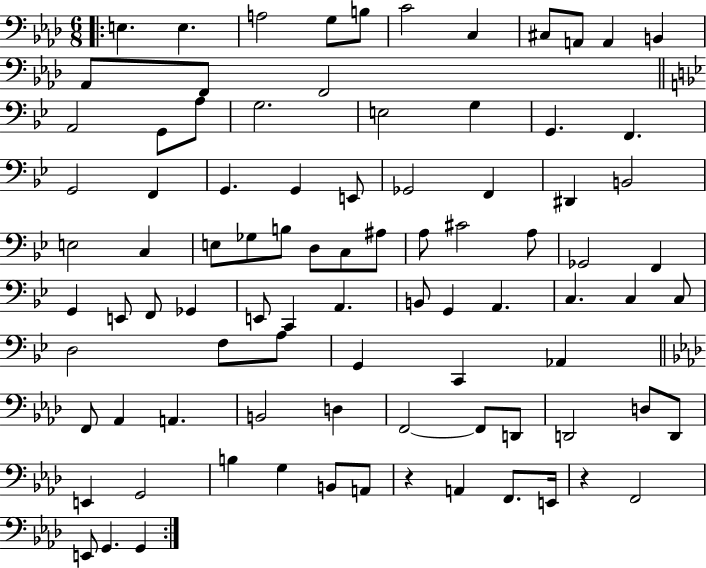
E3/q. E3/q. A3/h G3/e B3/e C4/h C3/q C#3/e A2/e A2/q B2/q Ab2/e F2/e F2/h A2/h G2/e A3/e G3/h. E3/h G3/q G2/q. F2/q. G2/h F2/q G2/q. G2/q E2/e Gb2/h F2/q D#2/q B2/h E3/h C3/q E3/e Gb3/e B3/e D3/e C3/e A#3/e A3/e C#4/h A3/e Gb2/h F2/q G2/q E2/e F2/e Gb2/q E2/e C2/q A2/q. B2/e G2/q A2/q. C3/q. C3/q C3/e D3/h F3/e A3/e G2/q C2/q Ab2/q F2/e Ab2/q A2/q. B2/h D3/q F2/h F2/e D2/e D2/h D3/e D2/e E2/q G2/h B3/q G3/q B2/e A2/e R/q A2/q F2/e. E2/s R/q F2/h E2/e G2/q. G2/q